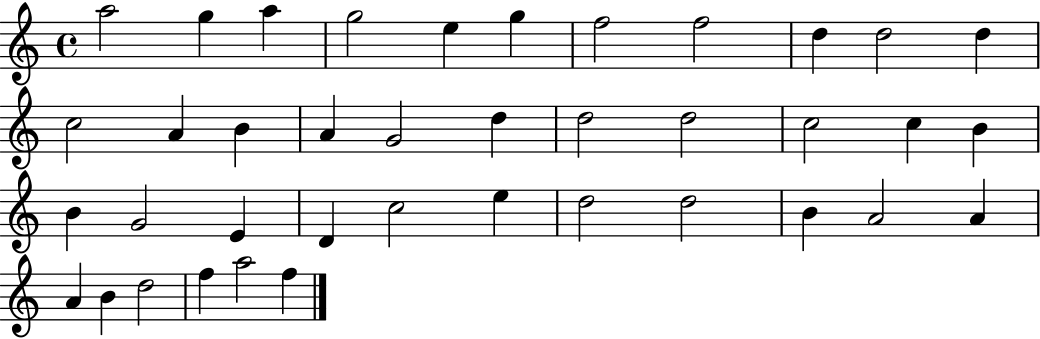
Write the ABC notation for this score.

X:1
T:
M:C
L:1/8
K:C
a4 g2 a2 | g4 e2 g2 | f4 f4 | d2 d4 d2 |
c4 A2 B2 | A2 G4 d2 | d4 d4 | c4 c2 B2 |
B2 G4 E2 | D2 c4 e2 | d4 d4 | B2 A4 A2 |
A2 B2 d4 | f2 a4 f2 |]